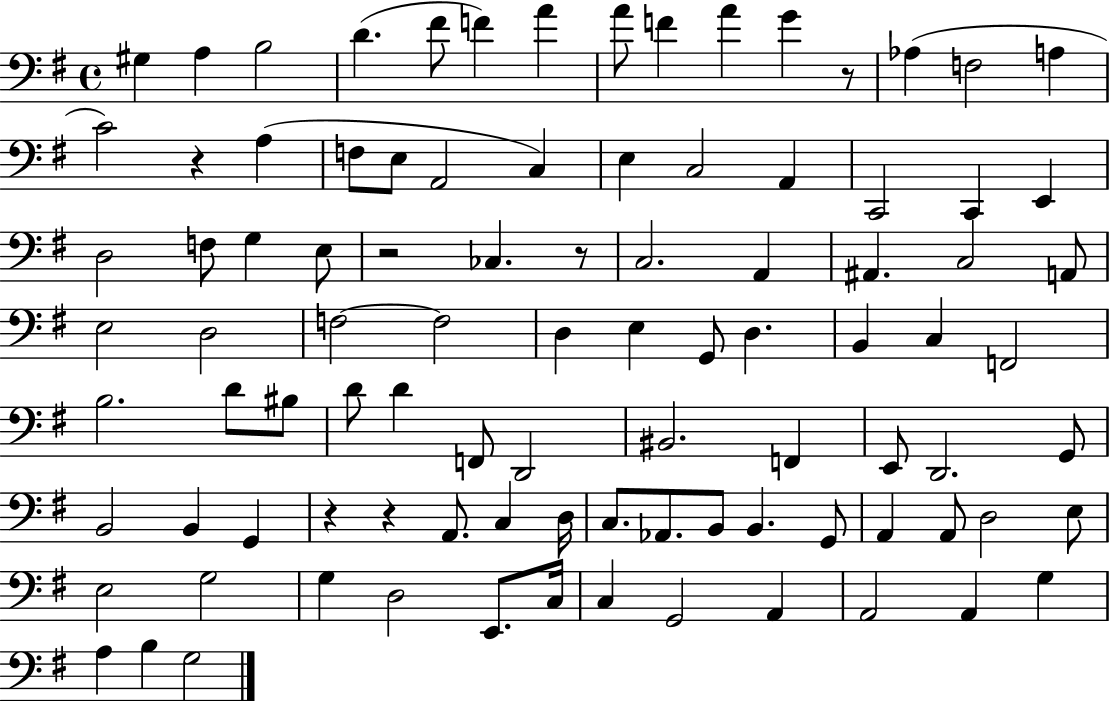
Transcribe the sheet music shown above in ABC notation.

X:1
T:
M:C
L:1/8
K:G clef=bass
^G,2 A,2 B,4 | (D3 F =F2) A2 | A =F2 A2 G2 z | (_A,2 =F,4 =A,2 |
C4) z2 (A,2 | =F, E, A,,4 C,2) | E,2 C,4 A,,2 | C,,4 C,,2 E,,2 |
D,4 =F, G,2 E, | z4 _C,3 z | C,6 A,,2 | ^A,,3 C,4 =A,, |
E,4 D,4 | =F,4- =F,4 | D,2 E,2 G,, D,3 | B,,2 C,2 =F,,4 |
B,6 D ^B, | D D2 =F,, D,,4 | ^B,,6 =F,,2 | E,, D,,6 G,, |
B,,4 B,,2 G,,2 | z2 z2 A,,3/2 C,2 D,/2 | C,3/2 _A,,3/2 B,, B,,3 G,, | A,,2 A,, D,4 E, |
E,4 G,4 | G,2 D,4 E,,3/2 C,/2 | C,2 G,,4 A,,2 | A,,4 A,,2 G,2 |
A,2 B,2 G,4 |]